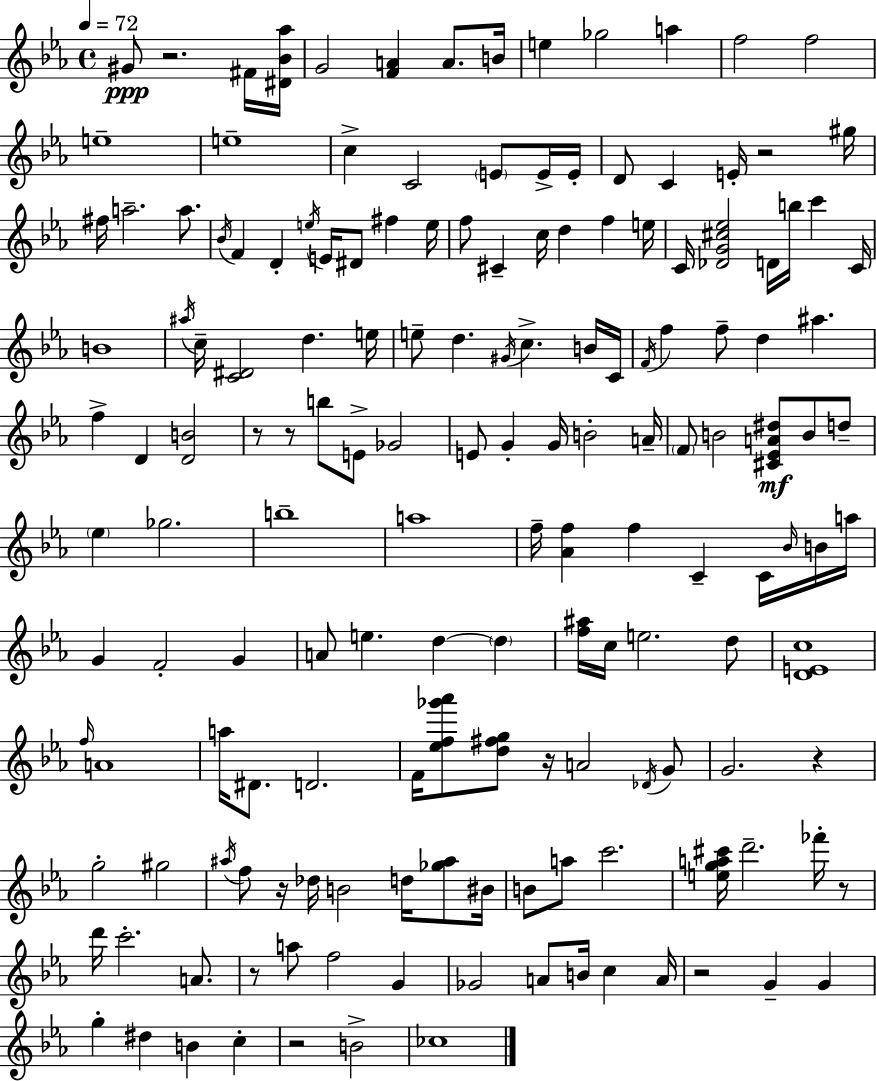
{
  \clef treble
  \time 4/4
  \defaultTimeSignature
  \key ees \major
  \tempo 4 = 72
  gis'8\ppp r2. fis'16 <dis' bes' aes''>16 | g'2 <f' a'>4 a'8. b'16 | e''4 ges''2 a''4 | f''2 f''2 | \break e''1-- | e''1-- | c''4-> c'2 \parenthesize e'8 e'16-> e'16-. | d'8 c'4 e'16-. r2 gis''16 | \break fis''16 a''2.-- a''8. | \acciaccatura { bes'16 } f'4 d'4-. \acciaccatura { e''16 } e'16 dis'8 fis''4 e''16 | f''8 cis'4-- c''16 d''4 f''4 e''16 | c'16 <des' g' cis'' ees''>2 d'16 b''16 c'''4 c'16 | \break b'1 | \acciaccatura { ais''16 } c''16-- <c' dis'>2 d''4. e''16 | e''8-- d''4. \acciaccatura { gis'16 } c''4.-> b'16 c'16 | \acciaccatura { f'16 } f''4 f''8-- d''4 ais''4. | \break f''4-> d'4 <d' b'>2 | r8 r8 b''8 e'8-> ges'2 | e'8 g'4-. g'16 b'2-. a'16-- | \parenthesize f'8 b'2 <cis' ees' a' dis''>8\mf b'8 d''8-- | \break \parenthesize ees''4 ges''2. | b''1-- | a''1 | f''16-- <aes' f''>4 f''4 c'4-- c'16 \grace { bes'16 } b'16 a''16 | \break g'4 f'2-. g'4 | a'8 e''4. d''4~ \parenthesize d''4 | <f'' ais''>16 c''16 e''2. d''8 | <d' e' c''>1 | \break \grace { f''16 } a'1 | a''16 dis'8. d'2. | f'16 <ees'' f'' ges''' aes'''>8 <d'' fis'' g''>8 r16 a'2 \acciaccatura { des'16 } g'8 | g'2. r4 | \break g''2-. gis''2 | \acciaccatura { ais''16 } f''8 r16 des''16 b'2 d''16 <ges'' ais''>8 bis'16 | b'8 a''8 c'''2. | <e'' g'' a'' cis'''>16 d'''2.-- fes'''16-. r8 | \break d'''16 c'''2.-. a'8. | r8 a''8 f''2 g'4 | ges'2 a'8 b'16 c''4 a'16 | r2 g'4-- g'4 | \break g''4-. dis''4 b'4 c''4-. | r2 b'2-> | ces''1 | \bar "|."
}